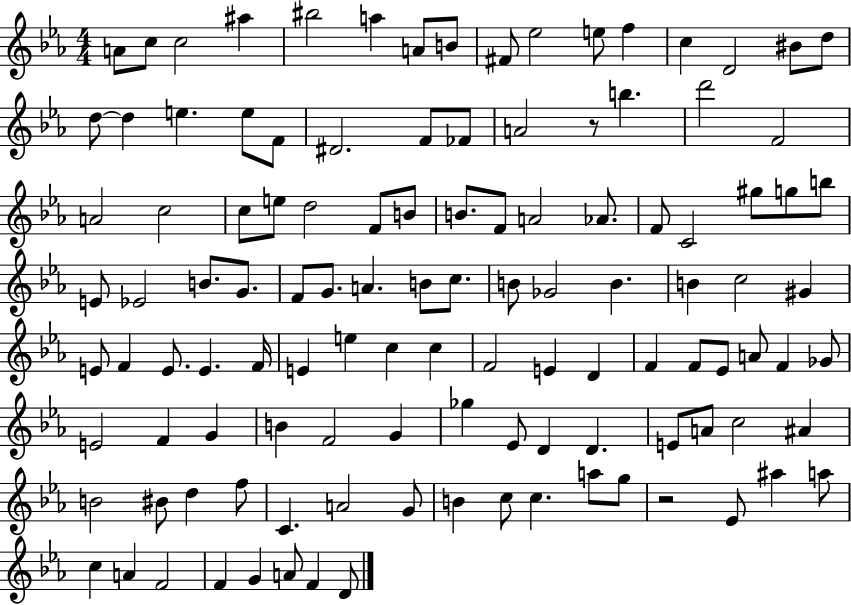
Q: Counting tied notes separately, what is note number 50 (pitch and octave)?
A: G4